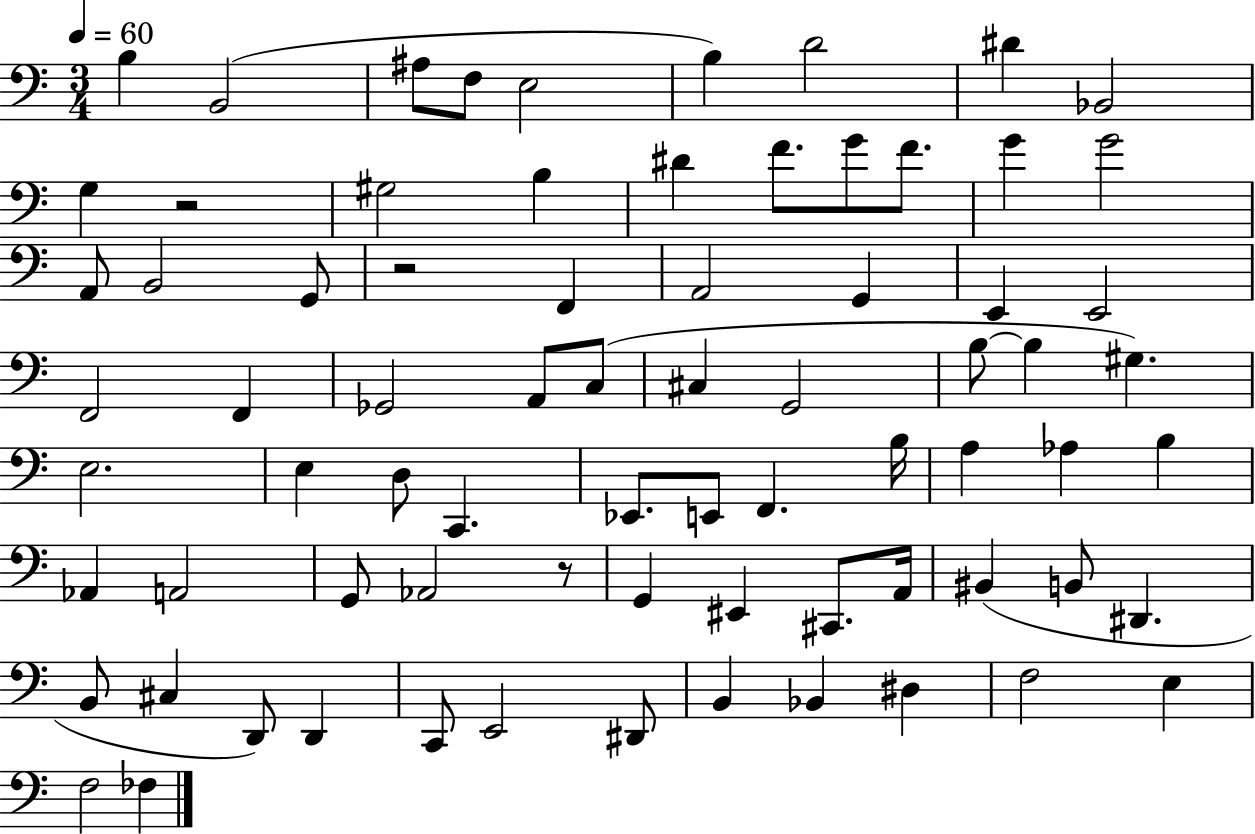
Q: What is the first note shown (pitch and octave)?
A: B3